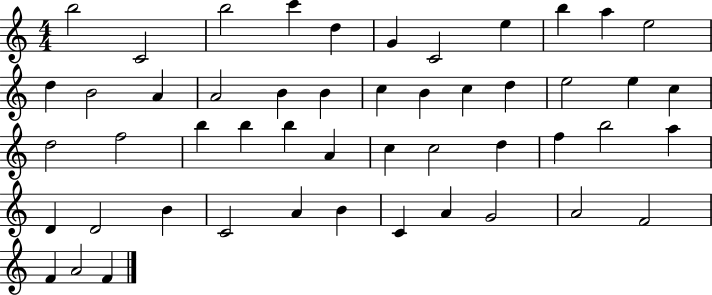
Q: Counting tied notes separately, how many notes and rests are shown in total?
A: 50